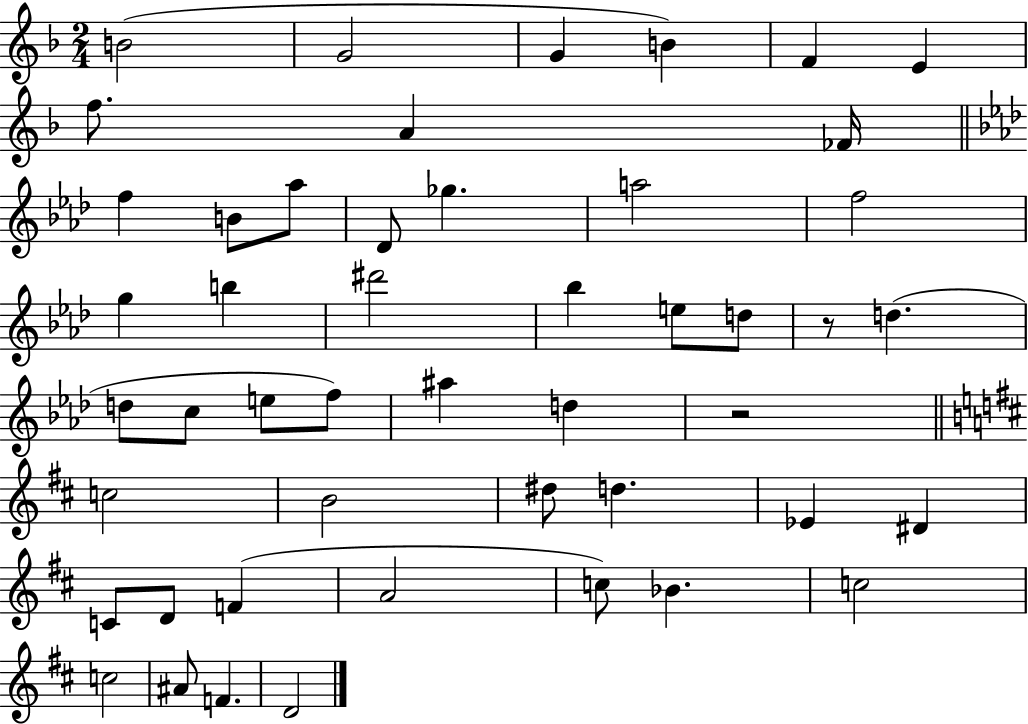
B4/h G4/h G4/q B4/q F4/q E4/q F5/e. A4/q Fb4/s F5/q B4/e Ab5/e Db4/e Gb5/q. A5/h F5/h G5/q B5/q D#6/h Bb5/q E5/e D5/e R/e D5/q. D5/e C5/e E5/e F5/e A#5/q D5/q R/h C5/h B4/h D#5/e D5/q. Eb4/q D#4/q C4/e D4/e F4/q A4/h C5/e Bb4/q. C5/h C5/h A#4/e F4/q. D4/h